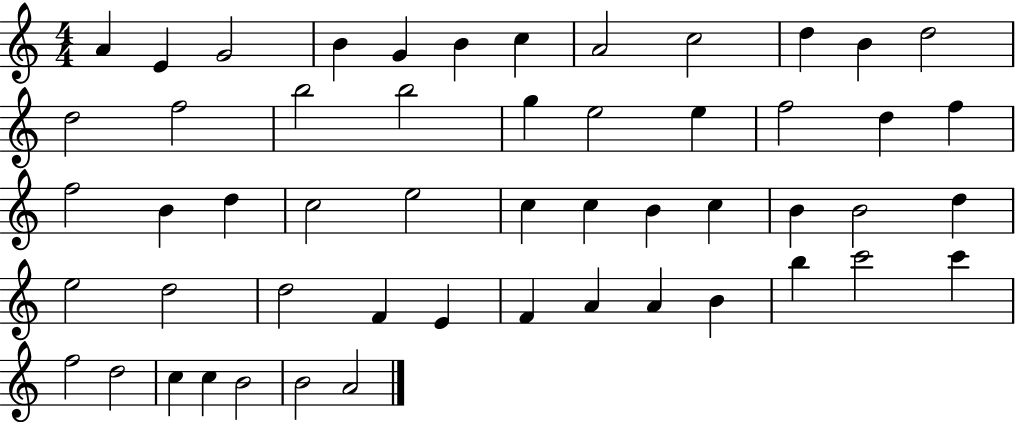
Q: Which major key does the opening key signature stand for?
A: C major